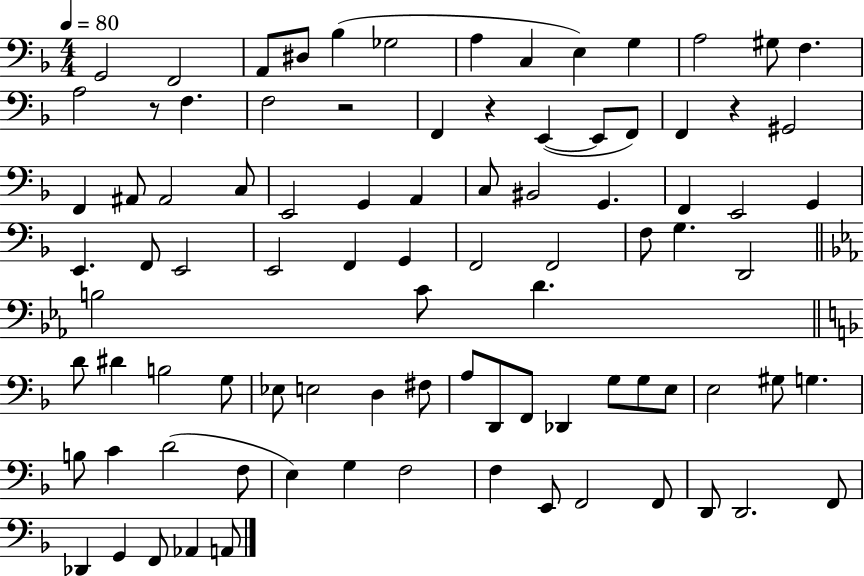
X:1
T:
M:4/4
L:1/8
Q:1/4=80
K:F clef=bass
G,,4 F,,4 | A,, ^D, (B,2 _G,4 | A,2 C,2 E,2) G,2 | A,4 ^G, F,3 |
A,4 z F,3 | F,4 z4 | F,,2 z2 (E,,2- E,, F,,) | F,,2 z2 ^G,,4 |
F,,2 ^A,, ^A,,4 C, | E,,4 G,,2 A,,2 | C, ^B,,4 G,,3 | F,,2 E,,4 G,,2 |
E,,3 F,, E,,4 | E,,4 F,,2 G,,2 | F,,4 F,,4 | F, G,3 D,,4 ||
K:Eb clef=bass
=B,4 C D3 ||
K:Dm clef=bass
D ^D2 =B,4 G, | _E, =E,4 D,2 ^F, | A, D,, F,, _D,,2 G, G, E, | E,4 ^G, =G,3 |
=B, C2 (D4 F, | E,2) G,2 F,4 | F,2 E,, F,,4 F,, | D,, D,,6 F,, |
_D,,2 G,,2 F,, _A,,2 =A,, |]